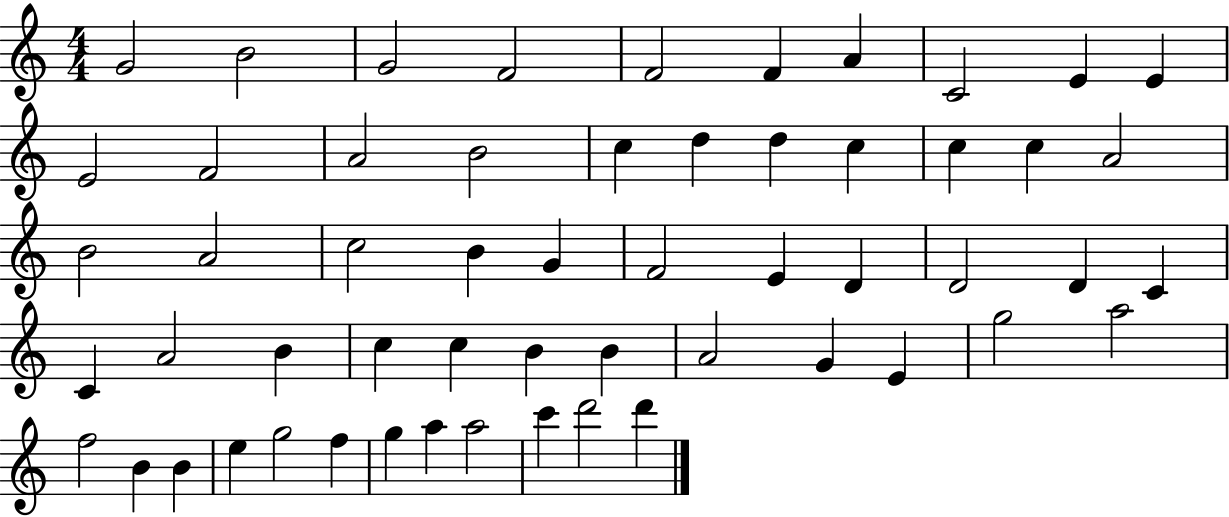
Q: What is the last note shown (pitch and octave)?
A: D6